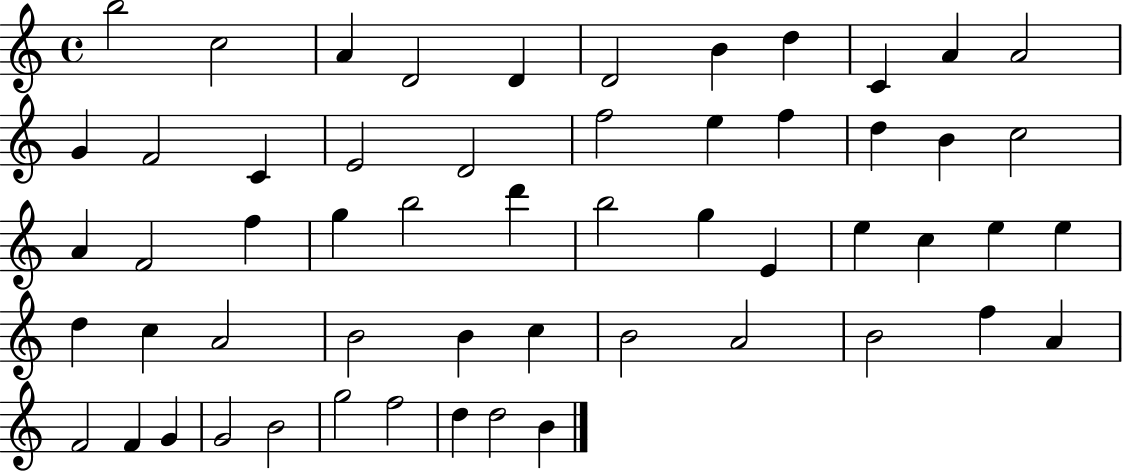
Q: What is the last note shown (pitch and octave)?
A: B4